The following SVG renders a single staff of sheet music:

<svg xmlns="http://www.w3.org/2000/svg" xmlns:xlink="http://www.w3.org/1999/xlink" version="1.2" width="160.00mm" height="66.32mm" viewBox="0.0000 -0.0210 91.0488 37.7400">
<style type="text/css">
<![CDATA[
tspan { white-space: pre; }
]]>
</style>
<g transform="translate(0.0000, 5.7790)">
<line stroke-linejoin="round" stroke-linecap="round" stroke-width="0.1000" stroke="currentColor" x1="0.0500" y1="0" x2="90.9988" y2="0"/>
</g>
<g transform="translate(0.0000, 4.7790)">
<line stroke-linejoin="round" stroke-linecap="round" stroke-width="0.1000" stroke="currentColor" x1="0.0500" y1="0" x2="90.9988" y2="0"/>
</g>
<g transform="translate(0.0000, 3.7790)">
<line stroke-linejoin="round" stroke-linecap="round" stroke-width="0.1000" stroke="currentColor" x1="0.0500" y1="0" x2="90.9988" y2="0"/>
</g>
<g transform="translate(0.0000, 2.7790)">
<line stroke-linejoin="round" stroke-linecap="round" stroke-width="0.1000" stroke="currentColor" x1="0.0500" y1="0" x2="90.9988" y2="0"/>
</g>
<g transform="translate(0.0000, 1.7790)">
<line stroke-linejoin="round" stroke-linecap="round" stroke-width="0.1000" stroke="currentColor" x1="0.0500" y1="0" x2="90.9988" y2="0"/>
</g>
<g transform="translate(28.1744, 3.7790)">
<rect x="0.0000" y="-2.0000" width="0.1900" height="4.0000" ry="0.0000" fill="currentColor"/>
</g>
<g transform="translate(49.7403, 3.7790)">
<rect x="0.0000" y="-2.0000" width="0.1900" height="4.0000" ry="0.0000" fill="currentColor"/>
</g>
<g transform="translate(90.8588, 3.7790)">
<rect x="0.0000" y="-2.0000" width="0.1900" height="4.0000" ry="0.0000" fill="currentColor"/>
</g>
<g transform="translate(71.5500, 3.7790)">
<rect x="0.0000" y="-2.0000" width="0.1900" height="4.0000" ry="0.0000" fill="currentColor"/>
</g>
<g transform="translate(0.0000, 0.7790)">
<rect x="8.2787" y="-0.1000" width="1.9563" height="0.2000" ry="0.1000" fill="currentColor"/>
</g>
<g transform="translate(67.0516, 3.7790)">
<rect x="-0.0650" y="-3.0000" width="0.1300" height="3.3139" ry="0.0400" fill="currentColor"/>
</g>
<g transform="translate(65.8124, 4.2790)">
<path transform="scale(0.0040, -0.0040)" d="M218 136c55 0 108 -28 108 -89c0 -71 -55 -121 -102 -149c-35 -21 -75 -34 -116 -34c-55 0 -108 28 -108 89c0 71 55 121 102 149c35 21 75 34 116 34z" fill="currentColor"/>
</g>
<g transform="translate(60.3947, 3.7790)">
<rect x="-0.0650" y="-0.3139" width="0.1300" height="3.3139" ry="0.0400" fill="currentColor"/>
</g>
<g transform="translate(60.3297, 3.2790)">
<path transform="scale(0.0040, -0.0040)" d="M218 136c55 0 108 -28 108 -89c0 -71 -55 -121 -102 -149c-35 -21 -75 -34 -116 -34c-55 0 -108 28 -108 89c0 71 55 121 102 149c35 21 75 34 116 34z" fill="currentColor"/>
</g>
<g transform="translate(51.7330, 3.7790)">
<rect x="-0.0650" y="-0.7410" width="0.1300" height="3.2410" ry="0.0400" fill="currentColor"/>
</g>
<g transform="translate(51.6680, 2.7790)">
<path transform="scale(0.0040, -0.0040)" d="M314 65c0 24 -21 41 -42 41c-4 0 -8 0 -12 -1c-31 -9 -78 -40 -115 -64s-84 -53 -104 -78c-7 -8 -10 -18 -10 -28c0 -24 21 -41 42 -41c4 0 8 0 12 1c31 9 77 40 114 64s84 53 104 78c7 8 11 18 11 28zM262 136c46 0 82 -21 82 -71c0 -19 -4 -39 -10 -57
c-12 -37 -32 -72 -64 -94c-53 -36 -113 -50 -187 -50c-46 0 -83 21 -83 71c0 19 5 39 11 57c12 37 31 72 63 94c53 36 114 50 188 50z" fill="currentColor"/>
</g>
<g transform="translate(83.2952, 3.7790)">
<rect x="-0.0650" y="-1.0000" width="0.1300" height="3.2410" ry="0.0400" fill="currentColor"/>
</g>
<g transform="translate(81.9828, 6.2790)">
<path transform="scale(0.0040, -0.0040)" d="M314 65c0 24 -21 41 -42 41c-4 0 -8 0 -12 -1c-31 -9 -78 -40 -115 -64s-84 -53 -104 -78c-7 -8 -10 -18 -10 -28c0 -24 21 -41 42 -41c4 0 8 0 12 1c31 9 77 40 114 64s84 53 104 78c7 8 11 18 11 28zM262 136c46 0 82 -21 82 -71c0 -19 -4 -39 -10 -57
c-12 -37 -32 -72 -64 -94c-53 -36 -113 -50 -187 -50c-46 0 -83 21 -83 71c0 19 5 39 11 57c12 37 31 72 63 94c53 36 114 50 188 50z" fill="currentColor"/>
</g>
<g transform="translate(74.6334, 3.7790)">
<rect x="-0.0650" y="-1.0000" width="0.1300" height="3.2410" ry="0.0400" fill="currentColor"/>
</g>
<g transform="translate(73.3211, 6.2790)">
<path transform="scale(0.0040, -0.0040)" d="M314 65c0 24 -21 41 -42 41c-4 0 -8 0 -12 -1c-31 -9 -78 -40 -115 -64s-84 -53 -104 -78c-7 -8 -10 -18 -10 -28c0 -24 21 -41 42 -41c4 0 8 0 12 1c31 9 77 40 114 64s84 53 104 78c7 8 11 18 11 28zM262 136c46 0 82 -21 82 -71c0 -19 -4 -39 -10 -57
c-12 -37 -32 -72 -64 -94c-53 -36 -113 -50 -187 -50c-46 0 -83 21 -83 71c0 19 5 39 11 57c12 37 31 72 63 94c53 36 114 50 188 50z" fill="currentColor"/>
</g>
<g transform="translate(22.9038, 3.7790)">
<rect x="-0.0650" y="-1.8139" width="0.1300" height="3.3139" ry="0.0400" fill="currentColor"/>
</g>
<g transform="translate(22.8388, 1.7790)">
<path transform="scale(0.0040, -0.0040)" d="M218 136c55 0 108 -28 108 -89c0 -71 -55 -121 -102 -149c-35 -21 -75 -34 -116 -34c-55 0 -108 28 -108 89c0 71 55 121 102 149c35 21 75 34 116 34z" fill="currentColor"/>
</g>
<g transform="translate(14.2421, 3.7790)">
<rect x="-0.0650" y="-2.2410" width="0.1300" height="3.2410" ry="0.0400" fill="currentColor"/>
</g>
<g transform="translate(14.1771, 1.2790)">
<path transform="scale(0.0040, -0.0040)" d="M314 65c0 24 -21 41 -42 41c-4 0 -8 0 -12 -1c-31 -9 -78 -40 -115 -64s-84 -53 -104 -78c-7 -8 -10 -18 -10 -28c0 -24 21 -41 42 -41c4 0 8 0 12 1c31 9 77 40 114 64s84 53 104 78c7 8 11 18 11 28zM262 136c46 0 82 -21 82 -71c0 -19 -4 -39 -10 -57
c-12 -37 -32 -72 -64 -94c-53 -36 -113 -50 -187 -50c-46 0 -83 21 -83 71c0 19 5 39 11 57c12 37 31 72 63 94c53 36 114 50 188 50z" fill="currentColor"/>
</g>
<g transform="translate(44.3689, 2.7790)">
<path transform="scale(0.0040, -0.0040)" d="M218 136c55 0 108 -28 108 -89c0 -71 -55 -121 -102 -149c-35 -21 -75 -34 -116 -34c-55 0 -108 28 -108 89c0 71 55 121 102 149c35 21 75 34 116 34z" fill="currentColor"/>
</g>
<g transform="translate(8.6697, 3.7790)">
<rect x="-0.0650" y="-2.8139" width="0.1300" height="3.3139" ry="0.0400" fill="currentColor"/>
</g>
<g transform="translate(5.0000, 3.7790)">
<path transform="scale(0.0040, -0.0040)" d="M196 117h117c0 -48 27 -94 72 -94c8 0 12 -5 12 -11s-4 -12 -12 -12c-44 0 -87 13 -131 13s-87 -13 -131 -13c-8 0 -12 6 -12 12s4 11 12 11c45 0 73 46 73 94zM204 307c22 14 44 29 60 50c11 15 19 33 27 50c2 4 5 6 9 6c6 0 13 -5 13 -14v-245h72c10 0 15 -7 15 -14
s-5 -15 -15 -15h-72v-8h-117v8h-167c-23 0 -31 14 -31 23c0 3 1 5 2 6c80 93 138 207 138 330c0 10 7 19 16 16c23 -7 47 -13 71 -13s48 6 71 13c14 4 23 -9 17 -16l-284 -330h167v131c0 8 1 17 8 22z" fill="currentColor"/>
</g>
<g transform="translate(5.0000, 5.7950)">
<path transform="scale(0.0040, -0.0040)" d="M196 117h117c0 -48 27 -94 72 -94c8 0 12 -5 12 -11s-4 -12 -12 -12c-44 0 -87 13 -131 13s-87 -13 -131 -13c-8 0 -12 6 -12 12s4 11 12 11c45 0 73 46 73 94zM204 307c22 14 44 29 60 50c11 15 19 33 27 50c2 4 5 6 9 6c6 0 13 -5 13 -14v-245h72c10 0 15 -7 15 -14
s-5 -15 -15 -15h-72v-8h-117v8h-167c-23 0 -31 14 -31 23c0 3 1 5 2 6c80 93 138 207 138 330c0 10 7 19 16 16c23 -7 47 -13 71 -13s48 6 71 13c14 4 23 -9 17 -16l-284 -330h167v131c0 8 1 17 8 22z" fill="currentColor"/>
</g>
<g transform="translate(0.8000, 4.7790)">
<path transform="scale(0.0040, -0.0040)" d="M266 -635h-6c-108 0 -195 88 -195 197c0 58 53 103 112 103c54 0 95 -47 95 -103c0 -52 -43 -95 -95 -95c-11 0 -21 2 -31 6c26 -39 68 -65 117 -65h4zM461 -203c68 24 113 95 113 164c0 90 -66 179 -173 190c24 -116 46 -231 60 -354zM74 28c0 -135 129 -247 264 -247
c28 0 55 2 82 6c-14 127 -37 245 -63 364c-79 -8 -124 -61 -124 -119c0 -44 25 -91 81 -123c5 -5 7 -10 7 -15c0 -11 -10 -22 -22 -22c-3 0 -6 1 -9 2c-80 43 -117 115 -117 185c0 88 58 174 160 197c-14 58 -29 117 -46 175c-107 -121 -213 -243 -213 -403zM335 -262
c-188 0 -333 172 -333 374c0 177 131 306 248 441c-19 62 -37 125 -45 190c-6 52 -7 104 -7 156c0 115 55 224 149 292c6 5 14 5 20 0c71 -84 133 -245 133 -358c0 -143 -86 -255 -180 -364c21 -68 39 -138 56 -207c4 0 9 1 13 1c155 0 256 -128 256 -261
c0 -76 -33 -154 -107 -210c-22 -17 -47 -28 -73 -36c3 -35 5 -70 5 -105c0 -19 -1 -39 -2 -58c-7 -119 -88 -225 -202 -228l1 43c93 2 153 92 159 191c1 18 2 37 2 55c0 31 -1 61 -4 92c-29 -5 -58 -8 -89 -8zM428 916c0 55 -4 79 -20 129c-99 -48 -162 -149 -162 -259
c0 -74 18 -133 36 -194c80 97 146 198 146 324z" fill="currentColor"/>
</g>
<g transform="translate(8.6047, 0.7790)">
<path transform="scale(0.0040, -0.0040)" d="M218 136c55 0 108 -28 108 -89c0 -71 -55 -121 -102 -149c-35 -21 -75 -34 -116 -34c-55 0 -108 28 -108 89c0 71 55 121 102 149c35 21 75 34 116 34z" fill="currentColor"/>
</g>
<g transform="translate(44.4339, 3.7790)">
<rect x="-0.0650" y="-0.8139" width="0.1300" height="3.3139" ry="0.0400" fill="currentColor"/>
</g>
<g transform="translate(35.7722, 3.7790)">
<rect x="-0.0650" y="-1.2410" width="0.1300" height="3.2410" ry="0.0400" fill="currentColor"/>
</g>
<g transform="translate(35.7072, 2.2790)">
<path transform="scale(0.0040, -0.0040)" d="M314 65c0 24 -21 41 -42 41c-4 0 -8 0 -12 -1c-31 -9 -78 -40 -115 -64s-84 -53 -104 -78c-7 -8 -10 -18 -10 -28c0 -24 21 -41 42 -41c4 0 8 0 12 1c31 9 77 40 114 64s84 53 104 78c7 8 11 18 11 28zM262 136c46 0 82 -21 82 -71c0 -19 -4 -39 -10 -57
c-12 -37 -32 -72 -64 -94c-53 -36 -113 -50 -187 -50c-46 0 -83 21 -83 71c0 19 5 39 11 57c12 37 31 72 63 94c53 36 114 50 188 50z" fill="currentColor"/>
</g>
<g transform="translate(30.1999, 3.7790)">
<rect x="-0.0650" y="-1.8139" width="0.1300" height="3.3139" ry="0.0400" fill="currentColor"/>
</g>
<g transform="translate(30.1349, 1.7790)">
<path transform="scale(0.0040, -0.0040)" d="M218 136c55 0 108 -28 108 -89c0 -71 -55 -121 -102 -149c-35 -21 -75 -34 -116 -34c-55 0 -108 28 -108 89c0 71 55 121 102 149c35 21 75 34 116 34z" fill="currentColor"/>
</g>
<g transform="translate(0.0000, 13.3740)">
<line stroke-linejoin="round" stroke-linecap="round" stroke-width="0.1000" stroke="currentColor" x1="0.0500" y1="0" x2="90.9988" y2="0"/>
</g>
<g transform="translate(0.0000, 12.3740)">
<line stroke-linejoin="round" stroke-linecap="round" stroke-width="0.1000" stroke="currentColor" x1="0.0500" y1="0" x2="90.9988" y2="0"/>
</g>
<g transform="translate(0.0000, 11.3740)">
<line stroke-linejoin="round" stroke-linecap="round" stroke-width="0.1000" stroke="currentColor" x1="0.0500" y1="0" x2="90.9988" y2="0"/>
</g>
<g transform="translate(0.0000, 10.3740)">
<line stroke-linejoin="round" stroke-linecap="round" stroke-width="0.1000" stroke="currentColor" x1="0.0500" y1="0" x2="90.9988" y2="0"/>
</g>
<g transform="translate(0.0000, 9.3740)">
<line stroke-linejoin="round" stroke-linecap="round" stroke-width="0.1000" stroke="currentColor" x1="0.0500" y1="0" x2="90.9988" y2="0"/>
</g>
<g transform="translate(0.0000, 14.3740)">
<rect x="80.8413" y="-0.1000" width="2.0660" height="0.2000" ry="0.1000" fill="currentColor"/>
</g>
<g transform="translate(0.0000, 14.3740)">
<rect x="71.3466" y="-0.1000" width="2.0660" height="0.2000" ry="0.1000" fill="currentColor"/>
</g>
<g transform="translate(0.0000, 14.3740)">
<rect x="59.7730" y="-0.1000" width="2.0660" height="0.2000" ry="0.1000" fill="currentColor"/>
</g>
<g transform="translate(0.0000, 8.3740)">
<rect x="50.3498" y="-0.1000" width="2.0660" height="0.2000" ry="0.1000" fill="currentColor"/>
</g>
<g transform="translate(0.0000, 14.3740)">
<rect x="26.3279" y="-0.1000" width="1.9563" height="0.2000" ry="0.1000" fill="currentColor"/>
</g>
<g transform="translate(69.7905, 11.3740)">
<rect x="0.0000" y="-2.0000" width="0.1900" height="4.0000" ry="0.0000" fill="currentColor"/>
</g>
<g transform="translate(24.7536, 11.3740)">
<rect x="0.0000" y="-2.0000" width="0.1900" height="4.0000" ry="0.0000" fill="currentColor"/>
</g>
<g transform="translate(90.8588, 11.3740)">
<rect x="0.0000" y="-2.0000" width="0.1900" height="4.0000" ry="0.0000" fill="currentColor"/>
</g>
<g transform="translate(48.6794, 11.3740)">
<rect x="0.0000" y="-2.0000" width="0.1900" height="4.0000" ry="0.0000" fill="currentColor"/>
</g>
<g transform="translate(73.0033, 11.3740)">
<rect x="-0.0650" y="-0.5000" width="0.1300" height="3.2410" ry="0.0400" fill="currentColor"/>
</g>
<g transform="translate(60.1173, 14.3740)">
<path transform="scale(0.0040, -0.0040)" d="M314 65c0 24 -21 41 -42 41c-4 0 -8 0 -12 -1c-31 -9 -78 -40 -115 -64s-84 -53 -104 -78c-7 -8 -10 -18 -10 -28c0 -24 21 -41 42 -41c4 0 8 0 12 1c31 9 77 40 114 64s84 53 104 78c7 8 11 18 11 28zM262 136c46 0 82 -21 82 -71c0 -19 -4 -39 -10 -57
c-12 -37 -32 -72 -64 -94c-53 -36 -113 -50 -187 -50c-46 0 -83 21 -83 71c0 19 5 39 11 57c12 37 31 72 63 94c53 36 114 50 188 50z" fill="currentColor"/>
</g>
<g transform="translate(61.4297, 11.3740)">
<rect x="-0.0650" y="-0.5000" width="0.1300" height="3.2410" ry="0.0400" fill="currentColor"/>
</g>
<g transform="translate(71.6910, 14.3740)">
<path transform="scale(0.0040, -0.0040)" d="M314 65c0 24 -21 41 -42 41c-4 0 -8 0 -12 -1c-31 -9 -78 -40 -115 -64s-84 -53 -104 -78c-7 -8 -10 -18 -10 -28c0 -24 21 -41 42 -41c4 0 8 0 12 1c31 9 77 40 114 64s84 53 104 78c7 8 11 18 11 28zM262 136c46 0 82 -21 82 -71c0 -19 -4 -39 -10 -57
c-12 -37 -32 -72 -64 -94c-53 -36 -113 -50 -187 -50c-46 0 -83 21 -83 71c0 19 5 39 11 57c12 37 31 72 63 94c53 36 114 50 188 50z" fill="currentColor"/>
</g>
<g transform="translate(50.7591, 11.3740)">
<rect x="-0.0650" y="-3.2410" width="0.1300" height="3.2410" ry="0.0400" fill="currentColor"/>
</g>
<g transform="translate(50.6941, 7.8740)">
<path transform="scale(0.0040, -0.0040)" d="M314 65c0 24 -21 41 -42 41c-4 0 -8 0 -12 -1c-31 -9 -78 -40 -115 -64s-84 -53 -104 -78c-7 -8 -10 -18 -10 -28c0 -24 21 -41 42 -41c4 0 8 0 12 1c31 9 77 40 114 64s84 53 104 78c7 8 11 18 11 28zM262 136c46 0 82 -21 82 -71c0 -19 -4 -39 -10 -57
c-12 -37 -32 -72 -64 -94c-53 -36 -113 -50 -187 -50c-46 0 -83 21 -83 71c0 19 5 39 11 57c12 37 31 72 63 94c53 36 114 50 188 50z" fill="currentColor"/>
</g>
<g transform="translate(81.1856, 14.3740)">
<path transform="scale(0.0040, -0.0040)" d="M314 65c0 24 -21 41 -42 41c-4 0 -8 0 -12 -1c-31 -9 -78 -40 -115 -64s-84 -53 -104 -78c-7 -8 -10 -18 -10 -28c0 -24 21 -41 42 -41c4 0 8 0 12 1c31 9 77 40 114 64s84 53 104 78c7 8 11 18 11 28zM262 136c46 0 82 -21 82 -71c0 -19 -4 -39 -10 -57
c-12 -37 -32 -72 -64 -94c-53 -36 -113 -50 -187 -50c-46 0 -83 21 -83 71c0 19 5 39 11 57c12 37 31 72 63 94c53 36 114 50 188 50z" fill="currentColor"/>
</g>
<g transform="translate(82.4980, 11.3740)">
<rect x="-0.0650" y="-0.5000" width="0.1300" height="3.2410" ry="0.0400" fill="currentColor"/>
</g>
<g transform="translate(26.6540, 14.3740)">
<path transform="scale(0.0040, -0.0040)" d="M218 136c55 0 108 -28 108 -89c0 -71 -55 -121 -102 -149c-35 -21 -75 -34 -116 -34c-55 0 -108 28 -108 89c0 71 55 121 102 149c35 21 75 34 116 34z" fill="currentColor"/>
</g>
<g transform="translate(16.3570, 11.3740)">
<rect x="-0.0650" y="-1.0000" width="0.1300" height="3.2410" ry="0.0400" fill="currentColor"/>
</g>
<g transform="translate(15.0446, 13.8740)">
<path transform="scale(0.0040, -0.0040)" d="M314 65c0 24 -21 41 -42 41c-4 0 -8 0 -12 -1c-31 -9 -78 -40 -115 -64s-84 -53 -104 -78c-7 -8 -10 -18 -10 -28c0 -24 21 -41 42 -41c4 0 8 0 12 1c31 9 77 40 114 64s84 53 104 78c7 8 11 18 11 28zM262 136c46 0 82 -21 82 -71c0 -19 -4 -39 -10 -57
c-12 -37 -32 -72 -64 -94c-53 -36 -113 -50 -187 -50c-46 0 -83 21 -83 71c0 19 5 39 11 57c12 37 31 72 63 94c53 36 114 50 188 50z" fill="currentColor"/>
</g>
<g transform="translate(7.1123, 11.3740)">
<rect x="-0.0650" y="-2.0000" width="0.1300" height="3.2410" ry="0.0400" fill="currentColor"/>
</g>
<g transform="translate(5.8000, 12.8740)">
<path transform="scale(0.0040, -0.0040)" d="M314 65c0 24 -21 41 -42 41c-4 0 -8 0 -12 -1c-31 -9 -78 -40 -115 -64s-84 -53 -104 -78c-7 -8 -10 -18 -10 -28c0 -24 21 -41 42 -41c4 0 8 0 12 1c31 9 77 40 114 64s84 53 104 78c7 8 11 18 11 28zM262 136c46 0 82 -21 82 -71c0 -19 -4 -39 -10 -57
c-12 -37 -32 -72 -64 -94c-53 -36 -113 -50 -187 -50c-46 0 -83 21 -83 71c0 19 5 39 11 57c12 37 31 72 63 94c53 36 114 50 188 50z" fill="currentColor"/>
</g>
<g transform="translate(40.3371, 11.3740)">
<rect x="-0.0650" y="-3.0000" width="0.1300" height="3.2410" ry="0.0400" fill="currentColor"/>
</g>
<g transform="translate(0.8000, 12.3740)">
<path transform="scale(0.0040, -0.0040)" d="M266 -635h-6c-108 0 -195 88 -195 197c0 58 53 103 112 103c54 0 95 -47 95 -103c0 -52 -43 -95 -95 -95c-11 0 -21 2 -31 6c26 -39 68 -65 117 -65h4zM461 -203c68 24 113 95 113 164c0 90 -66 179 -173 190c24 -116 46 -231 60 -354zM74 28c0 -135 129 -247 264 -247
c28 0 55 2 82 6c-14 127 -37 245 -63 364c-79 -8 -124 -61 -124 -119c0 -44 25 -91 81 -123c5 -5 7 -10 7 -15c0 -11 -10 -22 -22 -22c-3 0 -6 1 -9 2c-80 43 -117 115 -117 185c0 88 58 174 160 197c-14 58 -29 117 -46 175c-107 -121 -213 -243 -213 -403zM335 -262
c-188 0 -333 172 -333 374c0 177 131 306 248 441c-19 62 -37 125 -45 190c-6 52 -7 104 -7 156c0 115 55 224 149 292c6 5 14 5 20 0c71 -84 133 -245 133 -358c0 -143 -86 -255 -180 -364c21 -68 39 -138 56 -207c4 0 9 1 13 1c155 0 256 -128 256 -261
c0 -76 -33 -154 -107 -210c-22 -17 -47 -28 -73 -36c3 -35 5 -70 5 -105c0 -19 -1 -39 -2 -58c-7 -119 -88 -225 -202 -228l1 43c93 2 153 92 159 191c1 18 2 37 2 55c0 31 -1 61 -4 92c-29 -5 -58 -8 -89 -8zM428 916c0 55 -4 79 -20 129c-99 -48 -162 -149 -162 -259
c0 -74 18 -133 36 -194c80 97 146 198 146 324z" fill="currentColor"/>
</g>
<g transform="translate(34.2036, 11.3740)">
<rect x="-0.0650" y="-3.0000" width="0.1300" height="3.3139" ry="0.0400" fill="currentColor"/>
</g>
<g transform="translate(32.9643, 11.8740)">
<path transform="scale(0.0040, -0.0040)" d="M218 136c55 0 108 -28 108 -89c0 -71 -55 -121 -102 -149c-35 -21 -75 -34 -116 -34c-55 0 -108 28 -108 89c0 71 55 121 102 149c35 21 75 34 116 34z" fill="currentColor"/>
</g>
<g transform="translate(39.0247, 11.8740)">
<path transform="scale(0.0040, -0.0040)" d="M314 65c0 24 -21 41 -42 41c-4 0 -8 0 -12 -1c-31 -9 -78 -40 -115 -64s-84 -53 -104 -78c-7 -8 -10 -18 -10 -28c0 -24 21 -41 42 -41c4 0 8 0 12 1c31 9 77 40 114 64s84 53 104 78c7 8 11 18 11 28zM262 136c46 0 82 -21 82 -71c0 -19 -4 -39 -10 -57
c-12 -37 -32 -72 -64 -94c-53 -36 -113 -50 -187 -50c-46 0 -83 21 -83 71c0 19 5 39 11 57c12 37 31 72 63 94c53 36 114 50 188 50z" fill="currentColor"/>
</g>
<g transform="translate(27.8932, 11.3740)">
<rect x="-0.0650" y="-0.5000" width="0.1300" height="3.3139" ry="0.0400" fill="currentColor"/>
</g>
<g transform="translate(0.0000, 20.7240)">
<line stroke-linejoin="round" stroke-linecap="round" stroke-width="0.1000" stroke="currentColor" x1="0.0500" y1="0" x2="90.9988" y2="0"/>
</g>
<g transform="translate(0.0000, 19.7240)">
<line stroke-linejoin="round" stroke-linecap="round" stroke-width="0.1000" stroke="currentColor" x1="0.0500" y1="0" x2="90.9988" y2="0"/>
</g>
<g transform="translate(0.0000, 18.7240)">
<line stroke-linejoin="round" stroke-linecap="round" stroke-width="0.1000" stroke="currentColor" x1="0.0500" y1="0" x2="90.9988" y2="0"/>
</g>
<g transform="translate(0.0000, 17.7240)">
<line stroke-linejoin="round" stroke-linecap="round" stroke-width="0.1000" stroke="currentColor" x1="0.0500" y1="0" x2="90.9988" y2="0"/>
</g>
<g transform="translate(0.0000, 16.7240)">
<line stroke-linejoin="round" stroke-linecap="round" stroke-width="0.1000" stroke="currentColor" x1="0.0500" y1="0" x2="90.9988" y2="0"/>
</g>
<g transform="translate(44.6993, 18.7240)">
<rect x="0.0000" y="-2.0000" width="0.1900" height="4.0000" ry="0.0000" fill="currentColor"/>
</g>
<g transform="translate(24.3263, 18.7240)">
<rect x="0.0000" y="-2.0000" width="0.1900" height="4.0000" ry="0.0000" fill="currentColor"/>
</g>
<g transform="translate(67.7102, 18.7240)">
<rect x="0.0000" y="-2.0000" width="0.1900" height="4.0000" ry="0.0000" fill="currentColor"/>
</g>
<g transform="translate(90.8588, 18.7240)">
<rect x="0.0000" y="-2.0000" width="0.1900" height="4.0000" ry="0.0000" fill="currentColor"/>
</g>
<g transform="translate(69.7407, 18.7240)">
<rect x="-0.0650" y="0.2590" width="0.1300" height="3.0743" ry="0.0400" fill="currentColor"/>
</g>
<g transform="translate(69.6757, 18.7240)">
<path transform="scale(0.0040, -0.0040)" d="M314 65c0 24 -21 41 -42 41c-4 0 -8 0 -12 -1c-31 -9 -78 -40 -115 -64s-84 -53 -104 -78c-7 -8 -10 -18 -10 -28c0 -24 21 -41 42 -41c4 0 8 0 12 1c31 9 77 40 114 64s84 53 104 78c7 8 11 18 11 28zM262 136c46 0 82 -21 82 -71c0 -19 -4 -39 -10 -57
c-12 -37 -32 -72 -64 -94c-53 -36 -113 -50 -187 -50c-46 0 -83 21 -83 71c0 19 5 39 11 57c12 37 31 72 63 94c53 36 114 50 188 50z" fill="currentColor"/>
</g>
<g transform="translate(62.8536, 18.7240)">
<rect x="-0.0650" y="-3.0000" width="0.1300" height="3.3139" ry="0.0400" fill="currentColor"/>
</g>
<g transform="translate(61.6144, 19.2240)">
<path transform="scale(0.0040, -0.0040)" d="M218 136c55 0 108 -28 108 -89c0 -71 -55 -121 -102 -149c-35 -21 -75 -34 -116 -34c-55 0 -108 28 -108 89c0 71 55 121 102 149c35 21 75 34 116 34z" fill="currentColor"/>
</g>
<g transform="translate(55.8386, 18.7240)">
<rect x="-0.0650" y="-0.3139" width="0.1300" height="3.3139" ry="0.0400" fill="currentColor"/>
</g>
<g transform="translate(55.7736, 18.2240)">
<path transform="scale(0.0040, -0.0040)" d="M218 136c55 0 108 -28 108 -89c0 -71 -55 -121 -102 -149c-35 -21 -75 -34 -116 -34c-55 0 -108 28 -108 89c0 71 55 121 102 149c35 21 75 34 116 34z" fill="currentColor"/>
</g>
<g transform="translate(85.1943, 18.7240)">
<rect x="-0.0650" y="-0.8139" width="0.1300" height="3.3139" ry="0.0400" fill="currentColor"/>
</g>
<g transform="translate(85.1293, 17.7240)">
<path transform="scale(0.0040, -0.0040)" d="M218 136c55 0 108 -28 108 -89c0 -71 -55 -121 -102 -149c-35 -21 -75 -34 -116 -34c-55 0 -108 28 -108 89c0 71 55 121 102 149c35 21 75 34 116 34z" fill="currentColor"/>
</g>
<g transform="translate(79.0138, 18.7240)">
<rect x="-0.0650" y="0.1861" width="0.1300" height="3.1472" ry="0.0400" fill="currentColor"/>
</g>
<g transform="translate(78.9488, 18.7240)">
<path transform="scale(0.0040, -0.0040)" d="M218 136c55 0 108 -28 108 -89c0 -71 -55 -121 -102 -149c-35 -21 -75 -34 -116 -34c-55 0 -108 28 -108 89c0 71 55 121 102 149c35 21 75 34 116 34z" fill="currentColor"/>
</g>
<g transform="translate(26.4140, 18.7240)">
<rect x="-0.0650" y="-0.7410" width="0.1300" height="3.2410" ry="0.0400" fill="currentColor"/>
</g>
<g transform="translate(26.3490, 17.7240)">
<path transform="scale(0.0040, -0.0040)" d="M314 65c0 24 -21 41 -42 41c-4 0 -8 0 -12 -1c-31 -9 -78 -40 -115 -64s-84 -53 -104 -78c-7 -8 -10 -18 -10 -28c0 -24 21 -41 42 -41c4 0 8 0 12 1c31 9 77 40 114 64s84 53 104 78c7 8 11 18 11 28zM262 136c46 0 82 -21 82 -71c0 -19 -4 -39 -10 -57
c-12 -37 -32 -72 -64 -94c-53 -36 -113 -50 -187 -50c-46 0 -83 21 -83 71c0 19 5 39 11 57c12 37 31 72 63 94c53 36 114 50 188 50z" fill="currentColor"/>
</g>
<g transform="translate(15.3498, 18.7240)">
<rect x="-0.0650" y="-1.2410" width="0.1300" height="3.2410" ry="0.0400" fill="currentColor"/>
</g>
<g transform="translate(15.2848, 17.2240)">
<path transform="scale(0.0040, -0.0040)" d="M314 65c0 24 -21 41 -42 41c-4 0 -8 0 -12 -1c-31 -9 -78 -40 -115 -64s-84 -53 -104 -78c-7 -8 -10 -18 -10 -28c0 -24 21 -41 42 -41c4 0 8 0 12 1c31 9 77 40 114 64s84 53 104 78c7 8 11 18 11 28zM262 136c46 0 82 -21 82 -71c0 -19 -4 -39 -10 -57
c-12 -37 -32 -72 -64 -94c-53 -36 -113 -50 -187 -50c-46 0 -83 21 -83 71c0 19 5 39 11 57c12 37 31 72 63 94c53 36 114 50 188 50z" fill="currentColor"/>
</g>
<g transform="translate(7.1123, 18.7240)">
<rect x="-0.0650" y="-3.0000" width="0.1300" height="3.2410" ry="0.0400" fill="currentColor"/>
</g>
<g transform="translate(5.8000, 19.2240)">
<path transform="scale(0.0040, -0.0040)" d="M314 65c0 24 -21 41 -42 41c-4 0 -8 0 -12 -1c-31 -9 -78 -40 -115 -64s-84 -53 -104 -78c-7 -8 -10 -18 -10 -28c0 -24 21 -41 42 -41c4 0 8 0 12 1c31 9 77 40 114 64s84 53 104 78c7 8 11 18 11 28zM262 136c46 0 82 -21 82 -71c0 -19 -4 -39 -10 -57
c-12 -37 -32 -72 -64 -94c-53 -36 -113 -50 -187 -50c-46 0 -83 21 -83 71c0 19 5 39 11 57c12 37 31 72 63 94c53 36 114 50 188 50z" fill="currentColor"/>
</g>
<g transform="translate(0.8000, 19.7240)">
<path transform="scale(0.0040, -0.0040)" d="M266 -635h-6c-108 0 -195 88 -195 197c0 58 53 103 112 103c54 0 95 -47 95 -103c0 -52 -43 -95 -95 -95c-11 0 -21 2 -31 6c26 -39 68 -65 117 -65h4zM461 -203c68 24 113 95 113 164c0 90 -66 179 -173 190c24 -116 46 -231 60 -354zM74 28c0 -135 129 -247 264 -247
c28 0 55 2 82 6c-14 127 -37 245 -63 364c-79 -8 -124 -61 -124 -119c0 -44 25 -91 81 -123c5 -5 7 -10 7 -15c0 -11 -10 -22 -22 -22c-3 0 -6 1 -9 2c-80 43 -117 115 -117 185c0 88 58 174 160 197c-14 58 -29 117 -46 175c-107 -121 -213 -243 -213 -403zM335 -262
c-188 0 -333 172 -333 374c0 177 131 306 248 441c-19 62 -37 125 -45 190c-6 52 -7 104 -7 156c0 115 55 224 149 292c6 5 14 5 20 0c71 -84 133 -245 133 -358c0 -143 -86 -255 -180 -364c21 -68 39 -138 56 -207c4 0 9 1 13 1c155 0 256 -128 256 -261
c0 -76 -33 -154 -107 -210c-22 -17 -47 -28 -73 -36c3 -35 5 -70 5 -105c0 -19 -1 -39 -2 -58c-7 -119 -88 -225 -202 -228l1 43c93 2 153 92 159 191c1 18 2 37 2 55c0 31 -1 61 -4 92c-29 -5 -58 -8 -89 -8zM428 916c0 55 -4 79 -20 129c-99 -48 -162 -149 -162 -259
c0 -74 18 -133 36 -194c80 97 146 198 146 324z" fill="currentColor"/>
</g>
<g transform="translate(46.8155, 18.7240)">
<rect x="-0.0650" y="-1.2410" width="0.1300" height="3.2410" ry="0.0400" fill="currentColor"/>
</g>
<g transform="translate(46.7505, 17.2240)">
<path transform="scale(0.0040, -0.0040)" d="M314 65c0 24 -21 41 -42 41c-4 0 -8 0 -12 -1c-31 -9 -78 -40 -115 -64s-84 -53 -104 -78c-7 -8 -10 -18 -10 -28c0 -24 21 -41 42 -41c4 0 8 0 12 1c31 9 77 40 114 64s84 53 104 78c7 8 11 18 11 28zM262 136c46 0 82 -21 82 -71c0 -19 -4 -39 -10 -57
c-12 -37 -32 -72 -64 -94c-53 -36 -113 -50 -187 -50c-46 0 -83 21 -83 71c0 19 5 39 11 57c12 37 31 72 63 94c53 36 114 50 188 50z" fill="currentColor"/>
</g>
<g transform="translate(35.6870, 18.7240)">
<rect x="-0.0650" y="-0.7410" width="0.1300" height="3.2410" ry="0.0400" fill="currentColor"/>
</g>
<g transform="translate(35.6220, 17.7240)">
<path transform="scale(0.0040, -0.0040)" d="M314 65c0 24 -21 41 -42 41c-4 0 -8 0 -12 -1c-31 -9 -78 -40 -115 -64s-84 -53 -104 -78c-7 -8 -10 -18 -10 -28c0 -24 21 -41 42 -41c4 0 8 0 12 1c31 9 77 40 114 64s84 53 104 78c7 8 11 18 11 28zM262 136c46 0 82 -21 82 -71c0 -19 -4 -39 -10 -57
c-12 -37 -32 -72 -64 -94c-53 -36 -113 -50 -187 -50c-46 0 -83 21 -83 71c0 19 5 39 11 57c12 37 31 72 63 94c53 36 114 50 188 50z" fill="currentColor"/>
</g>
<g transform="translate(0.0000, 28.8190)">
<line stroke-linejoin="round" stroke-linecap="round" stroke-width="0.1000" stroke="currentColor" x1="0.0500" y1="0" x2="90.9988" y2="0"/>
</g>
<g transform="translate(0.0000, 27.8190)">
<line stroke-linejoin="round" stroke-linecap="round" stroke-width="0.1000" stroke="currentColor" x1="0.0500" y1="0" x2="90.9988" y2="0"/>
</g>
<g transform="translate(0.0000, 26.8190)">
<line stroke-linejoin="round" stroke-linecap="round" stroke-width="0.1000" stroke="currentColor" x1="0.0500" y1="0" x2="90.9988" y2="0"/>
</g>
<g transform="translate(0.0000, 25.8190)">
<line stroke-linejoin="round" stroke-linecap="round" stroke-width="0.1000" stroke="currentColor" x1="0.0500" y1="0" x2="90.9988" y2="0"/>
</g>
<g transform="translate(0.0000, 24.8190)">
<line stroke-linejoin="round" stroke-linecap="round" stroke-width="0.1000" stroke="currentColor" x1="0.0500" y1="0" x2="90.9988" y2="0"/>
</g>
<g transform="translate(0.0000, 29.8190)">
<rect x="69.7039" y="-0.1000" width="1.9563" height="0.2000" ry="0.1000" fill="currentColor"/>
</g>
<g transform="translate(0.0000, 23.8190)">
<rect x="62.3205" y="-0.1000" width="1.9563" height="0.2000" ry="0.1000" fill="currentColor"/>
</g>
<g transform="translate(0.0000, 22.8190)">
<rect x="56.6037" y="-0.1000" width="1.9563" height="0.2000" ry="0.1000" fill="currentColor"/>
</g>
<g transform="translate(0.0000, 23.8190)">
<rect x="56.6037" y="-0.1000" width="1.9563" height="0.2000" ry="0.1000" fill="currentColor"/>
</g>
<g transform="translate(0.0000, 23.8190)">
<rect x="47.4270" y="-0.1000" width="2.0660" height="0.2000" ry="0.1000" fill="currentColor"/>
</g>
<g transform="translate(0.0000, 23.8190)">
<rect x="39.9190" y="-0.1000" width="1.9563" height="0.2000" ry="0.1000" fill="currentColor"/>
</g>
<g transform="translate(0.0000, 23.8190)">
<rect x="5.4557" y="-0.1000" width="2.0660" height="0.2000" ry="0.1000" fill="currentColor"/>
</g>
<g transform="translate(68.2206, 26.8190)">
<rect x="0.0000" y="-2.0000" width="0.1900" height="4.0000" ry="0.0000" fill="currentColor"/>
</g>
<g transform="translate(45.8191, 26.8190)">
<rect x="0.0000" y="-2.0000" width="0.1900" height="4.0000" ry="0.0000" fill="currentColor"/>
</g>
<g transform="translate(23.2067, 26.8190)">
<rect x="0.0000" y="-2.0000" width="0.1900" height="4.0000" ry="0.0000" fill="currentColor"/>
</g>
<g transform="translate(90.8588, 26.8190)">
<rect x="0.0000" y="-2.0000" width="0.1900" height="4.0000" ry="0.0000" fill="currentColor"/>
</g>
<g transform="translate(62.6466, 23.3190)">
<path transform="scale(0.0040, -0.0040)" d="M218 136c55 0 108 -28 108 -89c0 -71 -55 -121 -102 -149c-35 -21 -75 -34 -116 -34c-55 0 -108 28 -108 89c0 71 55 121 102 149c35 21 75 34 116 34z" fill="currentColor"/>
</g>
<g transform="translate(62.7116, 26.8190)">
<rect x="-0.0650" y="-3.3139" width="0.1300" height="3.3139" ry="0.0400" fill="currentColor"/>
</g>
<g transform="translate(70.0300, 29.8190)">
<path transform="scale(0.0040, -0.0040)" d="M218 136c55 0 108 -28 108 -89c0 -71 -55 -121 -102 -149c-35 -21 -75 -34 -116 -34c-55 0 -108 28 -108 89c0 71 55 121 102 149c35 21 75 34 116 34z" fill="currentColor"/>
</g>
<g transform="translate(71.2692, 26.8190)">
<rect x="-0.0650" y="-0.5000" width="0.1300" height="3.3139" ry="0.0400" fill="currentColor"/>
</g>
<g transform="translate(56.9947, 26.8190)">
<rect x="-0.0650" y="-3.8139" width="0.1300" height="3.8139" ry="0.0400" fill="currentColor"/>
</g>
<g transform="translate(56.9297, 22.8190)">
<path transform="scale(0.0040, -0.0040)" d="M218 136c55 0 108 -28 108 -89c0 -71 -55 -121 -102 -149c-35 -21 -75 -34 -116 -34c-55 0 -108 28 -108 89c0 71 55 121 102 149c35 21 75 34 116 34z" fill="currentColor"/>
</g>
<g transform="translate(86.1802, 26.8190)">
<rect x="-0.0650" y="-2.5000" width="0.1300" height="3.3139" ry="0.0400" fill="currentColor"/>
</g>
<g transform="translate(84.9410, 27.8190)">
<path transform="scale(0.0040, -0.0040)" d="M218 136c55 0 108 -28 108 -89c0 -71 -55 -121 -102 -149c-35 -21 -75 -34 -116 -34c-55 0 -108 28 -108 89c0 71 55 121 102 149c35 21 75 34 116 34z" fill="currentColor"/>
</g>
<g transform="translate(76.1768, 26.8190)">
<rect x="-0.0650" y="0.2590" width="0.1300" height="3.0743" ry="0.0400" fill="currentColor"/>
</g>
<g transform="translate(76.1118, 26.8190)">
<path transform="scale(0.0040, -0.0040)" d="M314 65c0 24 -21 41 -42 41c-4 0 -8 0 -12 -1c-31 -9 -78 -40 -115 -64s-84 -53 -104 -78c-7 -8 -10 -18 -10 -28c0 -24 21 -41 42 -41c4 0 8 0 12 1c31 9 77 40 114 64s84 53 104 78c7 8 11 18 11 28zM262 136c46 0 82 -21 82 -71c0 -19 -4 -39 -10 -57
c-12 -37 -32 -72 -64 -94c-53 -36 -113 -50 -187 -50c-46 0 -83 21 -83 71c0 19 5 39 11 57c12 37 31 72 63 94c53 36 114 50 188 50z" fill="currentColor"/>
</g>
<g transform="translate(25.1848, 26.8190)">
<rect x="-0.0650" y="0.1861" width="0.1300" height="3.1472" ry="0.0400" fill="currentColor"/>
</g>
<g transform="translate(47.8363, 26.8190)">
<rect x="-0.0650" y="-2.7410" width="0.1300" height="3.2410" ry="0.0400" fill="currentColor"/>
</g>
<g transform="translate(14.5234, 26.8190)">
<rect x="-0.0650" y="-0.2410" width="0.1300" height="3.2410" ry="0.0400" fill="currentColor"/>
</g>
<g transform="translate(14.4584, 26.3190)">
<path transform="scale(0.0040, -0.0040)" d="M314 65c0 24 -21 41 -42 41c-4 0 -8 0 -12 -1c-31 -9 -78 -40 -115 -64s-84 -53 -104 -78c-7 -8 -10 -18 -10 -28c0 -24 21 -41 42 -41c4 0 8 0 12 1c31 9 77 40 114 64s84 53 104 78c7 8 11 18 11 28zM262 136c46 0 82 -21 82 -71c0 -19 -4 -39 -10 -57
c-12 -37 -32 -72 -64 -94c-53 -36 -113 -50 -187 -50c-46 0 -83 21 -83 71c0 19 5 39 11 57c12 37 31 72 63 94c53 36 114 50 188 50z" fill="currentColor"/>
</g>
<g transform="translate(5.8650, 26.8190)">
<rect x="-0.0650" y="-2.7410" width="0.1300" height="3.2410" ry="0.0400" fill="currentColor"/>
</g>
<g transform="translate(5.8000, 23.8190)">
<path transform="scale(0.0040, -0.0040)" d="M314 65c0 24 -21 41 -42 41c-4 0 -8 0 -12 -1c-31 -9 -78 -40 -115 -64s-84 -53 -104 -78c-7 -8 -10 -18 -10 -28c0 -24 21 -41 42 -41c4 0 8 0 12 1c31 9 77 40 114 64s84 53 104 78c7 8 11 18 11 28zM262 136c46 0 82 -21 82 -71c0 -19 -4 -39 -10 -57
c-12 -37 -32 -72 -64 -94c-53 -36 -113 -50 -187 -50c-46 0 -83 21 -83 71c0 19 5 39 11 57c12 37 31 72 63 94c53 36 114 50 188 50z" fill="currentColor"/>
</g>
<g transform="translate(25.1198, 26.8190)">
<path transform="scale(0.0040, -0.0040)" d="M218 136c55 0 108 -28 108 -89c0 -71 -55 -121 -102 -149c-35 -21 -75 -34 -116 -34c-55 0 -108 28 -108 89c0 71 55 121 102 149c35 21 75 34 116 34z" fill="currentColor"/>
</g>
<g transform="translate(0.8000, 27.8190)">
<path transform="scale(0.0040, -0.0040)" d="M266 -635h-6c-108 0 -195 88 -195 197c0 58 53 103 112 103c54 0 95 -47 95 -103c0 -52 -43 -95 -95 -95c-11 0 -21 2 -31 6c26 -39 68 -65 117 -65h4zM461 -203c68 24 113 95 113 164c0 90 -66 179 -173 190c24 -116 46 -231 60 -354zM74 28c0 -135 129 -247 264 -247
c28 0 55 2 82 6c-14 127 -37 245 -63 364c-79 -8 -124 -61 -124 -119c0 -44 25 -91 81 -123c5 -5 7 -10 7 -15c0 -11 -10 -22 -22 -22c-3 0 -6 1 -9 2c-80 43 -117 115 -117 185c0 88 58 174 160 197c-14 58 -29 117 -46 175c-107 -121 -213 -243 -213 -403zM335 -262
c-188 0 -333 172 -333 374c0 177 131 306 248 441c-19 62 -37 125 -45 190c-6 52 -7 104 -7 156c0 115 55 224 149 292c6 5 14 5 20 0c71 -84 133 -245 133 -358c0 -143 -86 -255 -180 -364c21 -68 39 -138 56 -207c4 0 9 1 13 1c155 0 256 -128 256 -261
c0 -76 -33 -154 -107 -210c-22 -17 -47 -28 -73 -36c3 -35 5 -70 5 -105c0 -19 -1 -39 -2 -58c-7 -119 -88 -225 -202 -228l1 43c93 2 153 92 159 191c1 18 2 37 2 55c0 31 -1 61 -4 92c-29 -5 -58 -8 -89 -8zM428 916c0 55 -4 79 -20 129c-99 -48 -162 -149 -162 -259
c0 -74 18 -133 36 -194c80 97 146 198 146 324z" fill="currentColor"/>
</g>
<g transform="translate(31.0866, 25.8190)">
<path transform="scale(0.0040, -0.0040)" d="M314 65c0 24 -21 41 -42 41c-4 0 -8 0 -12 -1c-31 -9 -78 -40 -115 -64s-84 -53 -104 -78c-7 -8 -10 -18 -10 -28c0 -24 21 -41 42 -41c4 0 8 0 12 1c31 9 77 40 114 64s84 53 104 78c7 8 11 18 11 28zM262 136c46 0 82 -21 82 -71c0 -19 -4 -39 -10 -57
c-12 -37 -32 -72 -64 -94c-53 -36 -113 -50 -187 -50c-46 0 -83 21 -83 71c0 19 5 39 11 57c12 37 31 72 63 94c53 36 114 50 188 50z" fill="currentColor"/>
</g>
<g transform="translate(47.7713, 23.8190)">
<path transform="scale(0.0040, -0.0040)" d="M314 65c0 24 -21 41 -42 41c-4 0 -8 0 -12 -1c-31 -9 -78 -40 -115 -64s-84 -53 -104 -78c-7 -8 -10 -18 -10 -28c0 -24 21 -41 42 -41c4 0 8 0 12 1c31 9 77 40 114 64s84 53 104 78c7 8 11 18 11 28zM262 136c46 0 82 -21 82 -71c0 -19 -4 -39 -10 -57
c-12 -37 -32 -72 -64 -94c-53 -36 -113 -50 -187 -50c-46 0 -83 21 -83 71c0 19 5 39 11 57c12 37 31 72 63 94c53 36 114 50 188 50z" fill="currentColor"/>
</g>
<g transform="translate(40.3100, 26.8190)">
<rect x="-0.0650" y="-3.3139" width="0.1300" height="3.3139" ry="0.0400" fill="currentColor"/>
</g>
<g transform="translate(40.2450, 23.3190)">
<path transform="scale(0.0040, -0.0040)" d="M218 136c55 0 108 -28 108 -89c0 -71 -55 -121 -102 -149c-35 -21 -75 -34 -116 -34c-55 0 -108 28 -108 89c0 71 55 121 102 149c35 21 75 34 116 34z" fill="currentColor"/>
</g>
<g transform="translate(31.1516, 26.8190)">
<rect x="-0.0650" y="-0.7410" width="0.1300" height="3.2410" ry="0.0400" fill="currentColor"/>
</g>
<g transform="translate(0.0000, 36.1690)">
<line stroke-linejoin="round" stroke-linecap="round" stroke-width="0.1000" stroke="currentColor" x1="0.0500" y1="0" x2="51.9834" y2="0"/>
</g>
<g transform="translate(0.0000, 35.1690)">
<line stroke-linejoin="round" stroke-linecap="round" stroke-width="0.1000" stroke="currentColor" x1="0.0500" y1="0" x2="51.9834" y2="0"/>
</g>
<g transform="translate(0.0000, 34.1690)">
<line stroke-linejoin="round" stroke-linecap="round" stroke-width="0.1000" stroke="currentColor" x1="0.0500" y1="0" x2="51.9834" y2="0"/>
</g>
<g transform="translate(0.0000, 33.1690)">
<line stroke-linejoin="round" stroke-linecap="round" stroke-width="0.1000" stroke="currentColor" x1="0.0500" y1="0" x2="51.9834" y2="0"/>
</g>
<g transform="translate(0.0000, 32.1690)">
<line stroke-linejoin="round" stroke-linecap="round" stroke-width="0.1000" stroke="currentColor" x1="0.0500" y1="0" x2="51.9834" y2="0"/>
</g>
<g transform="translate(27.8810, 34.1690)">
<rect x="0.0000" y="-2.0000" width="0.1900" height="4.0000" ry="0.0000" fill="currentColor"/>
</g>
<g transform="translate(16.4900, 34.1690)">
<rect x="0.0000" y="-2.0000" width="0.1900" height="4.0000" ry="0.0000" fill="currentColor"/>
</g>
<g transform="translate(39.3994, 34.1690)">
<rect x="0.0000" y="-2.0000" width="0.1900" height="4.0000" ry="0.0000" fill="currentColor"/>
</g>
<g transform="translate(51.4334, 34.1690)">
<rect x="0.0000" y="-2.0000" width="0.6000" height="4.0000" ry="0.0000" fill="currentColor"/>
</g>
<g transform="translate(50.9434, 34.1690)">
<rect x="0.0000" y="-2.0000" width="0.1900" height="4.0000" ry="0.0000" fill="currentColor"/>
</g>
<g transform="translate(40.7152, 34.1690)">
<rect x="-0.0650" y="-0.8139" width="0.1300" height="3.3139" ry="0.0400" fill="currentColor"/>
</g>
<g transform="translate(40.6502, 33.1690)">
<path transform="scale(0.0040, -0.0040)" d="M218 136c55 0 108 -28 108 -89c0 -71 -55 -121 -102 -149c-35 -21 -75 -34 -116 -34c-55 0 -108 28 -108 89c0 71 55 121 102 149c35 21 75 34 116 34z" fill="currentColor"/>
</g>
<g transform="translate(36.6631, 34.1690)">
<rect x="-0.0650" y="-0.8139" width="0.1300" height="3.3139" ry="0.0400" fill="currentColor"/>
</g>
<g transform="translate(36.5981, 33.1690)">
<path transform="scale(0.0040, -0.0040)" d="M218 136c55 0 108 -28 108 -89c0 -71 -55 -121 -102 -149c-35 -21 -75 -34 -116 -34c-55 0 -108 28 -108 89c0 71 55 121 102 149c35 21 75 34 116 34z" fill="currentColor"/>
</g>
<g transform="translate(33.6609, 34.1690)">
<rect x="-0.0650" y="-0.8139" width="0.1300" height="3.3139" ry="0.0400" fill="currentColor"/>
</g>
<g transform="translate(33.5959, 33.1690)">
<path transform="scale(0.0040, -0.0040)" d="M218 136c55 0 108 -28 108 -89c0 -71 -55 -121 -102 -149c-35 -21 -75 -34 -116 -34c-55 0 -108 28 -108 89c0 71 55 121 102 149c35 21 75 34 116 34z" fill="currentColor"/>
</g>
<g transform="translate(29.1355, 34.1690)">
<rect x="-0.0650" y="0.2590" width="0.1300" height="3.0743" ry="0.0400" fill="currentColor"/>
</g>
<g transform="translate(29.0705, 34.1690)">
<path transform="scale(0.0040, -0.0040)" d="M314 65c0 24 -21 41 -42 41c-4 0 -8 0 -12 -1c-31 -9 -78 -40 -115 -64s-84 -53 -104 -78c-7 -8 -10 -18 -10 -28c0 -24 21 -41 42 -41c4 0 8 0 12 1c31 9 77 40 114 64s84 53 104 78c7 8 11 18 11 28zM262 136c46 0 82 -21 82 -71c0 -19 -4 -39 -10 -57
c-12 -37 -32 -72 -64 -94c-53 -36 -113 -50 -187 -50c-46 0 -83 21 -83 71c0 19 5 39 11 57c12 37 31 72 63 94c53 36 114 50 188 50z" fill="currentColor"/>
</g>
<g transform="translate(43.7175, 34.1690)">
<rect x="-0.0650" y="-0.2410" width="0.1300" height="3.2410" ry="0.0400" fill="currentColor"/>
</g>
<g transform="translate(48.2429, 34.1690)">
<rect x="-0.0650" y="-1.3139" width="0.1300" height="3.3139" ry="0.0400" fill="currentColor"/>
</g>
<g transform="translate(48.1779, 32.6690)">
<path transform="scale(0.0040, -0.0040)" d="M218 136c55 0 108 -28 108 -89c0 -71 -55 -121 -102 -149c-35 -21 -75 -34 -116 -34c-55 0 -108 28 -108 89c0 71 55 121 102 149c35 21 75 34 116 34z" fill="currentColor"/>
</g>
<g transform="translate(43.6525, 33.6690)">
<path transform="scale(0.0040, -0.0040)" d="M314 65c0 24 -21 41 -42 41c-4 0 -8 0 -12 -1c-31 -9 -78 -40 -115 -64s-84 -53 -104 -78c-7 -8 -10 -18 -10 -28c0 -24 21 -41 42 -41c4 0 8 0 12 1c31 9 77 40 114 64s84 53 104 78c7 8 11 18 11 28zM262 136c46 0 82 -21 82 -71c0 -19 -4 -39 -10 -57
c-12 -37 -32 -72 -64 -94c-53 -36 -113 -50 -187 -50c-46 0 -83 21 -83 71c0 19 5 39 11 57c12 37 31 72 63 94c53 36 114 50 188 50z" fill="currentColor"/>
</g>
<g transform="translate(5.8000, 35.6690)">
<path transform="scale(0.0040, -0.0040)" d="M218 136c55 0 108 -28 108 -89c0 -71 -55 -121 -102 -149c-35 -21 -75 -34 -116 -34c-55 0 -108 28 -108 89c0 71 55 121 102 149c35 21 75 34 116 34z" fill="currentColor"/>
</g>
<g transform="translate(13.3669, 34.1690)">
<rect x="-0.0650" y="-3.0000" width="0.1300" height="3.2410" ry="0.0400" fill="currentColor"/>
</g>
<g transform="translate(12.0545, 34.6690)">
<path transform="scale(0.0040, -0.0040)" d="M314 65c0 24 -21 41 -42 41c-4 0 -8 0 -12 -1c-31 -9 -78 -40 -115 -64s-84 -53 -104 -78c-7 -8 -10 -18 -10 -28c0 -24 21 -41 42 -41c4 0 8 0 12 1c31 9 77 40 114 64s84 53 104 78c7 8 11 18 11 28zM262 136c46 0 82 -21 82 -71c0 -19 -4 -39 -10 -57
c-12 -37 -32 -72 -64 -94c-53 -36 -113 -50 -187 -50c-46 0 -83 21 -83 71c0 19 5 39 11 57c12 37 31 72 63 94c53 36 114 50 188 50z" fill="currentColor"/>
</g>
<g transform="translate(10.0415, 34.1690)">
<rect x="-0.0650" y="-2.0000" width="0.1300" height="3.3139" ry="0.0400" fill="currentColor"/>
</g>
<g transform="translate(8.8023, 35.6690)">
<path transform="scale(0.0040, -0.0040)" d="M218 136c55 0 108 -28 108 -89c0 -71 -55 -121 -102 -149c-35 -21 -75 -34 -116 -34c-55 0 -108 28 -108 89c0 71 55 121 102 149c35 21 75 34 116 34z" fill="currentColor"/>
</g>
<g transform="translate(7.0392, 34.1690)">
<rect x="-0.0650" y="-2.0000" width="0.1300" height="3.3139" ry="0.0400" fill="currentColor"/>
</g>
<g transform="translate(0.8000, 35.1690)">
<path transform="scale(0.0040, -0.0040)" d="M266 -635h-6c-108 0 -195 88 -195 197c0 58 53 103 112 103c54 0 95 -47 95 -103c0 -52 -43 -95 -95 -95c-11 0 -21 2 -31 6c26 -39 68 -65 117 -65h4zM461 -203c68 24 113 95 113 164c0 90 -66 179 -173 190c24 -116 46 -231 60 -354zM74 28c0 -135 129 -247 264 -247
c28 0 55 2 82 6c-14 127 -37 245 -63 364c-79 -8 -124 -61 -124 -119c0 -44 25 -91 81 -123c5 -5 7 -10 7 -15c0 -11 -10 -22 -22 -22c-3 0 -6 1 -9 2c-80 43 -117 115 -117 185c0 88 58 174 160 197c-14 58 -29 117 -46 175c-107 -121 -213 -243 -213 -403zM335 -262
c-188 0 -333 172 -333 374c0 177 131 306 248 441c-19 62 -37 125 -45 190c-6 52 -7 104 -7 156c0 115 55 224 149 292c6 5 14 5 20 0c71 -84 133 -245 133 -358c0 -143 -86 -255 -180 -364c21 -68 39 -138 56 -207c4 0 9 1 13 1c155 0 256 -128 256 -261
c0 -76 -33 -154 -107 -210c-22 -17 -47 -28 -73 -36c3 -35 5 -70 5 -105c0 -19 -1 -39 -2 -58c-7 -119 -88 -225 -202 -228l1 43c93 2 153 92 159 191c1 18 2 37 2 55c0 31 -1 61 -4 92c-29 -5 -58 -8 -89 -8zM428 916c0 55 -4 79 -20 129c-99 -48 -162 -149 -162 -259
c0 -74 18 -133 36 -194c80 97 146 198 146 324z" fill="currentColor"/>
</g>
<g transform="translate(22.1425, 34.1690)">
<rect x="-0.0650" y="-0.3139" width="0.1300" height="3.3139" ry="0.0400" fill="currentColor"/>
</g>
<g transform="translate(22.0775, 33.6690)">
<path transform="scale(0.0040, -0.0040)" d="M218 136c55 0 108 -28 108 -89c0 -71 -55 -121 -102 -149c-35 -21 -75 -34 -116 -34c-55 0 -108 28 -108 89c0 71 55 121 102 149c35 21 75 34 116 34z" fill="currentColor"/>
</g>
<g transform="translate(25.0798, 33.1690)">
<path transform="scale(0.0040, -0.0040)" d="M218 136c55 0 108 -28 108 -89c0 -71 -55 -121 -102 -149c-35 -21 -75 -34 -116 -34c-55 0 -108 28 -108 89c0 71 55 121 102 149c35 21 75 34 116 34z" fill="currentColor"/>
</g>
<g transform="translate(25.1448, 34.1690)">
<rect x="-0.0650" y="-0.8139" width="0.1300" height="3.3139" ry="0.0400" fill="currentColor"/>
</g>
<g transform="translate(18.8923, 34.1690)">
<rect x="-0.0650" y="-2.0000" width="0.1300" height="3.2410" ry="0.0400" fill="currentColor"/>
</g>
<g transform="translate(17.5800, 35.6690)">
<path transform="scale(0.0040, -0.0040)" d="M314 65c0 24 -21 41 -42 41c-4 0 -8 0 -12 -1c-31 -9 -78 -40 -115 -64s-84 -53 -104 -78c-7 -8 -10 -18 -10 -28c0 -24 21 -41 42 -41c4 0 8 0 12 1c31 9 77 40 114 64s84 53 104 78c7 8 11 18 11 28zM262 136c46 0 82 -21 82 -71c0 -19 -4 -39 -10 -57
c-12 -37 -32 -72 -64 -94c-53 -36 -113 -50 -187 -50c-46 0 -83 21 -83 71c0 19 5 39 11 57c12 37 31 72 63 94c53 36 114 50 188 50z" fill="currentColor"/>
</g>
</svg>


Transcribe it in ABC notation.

X:1
T:
M:4/4
L:1/8
K:C
a2 g4 f2 | f2 e4 d2 | d4 c2 A2 | D4 D4 |
F4 D4 | C2 A2 A4 | b4 C4 | C4 C4 |
A4 e4 | d4 d4 | e4 c2 A2 | B4 B2 d2 |
a4 c4 | B2 d4 b2 | a4 c'2 b2 | C2 B4 G2 |
F2 F2 A4 | F4 c2 d2 | B4 d2 d2 | d2 c4 e2 |]